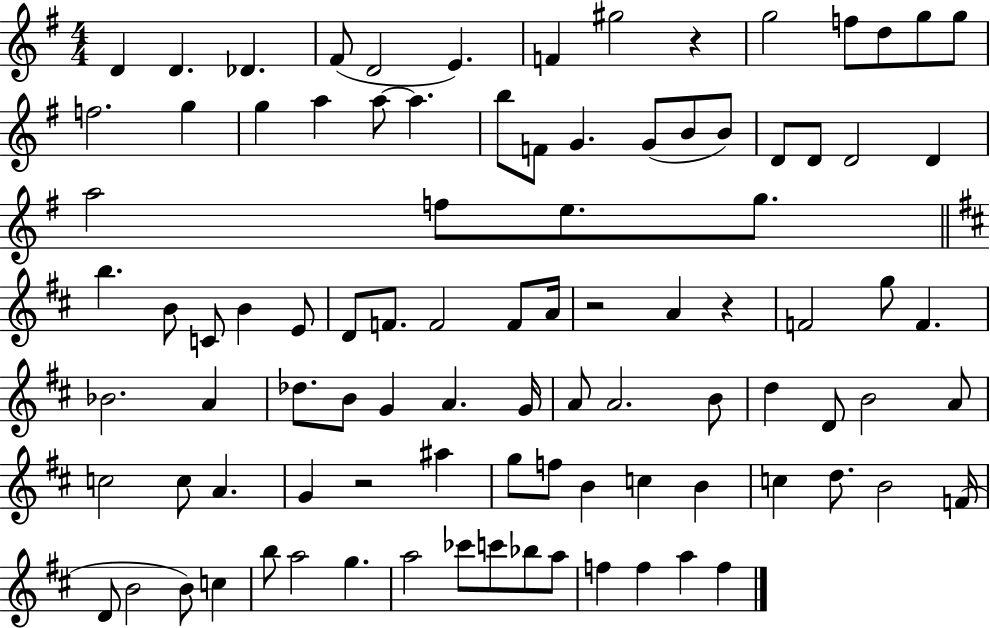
D4/q D4/q. Db4/q. F#4/e D4/h E4/q. F4/q G#5/h R/q G5/h F5/e D5/e G5/e G5/e F5/h. G5/q G5/q A5/q A5/e A5/q. B5/e F4/e G4/q. G4/e B4/e B4/e D4/e D4/e D4/h D4/q A5/h F5/e E5/e. G5/e. B5/q. B4/e C4/e B4/q E4/e D4/e F4/e. F4/h F4/e A4/s R/h A4/q R/q F4/h G5/e F4/q. Bb4/h. A4/q Db5/e. B4/e G4/q A4/q. G4/s A4/e A4/h. B4/e D5/q D4/e B4/h A4/e C5/h C5/e A4/q. G4/q R/h A#5/q G5/e F5/e B4/q C5/q B4/q C5/q D5/e. B4/h F4/s D4/e B4/h B4/e C5/q B5/e A5/h G5/q. A5/h Cb6/e C6/e Bb5/e A5/e F5/q F5/q A5/q F5/q